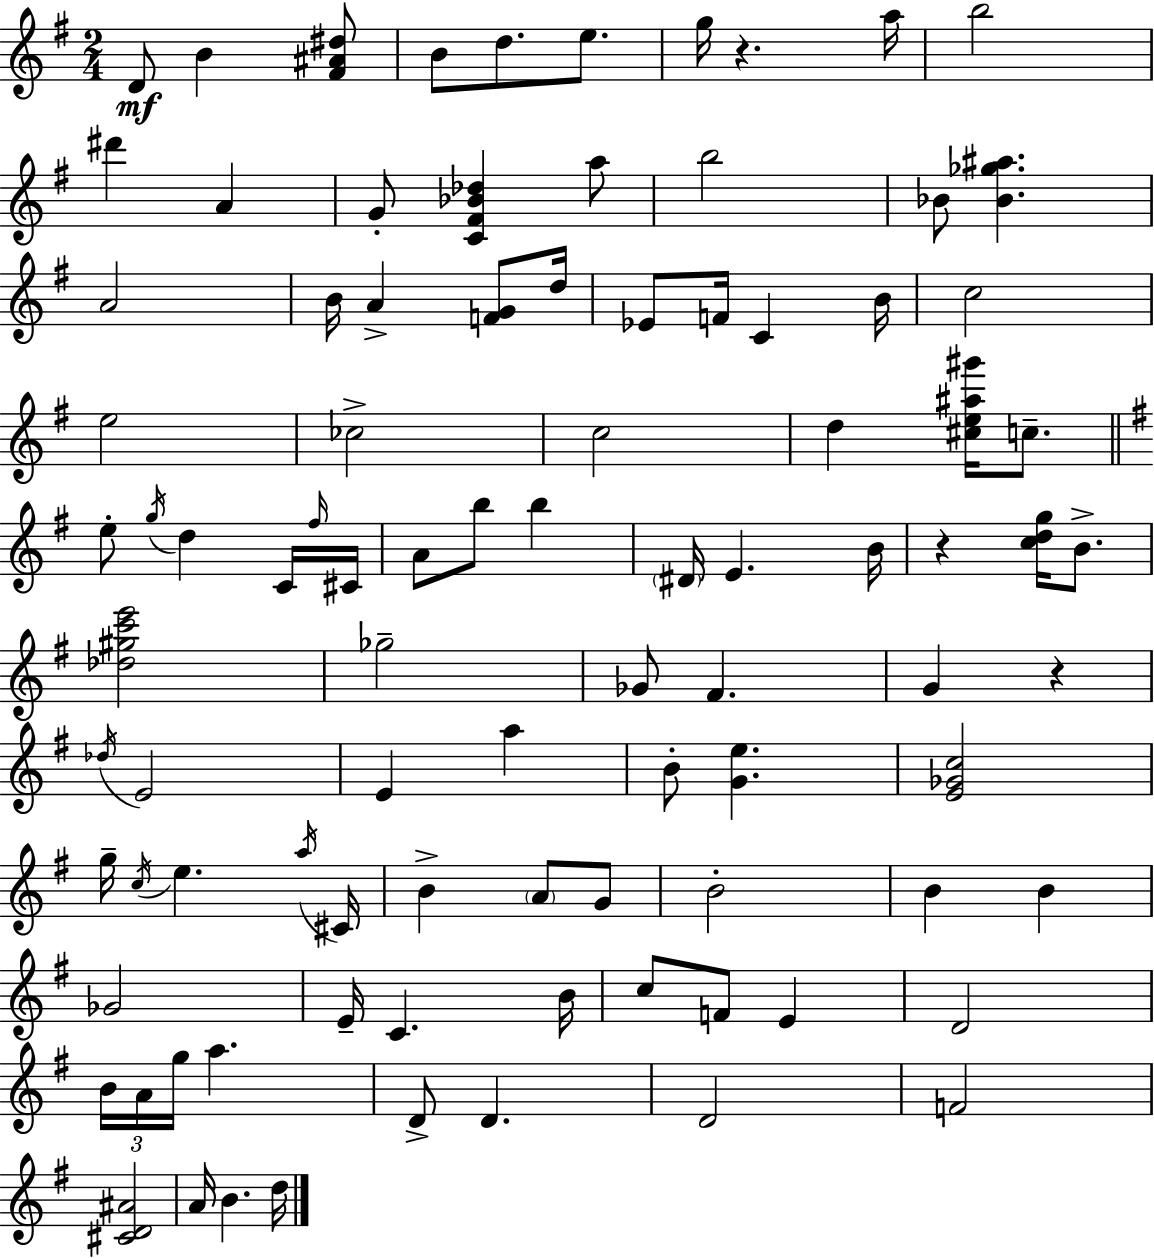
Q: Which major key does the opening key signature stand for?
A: G major